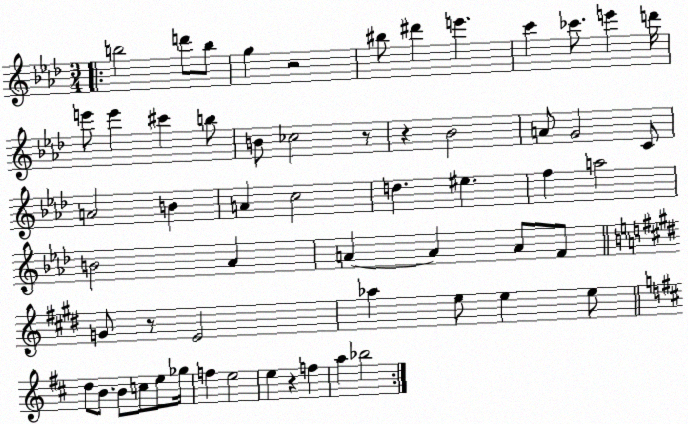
X:1
T:
M:3/4
L:1/8
K:Ab
|: =b4 =d' =b | g2 z4 | ^b ^d'2 =e'3 | c'2 _c'3/2 =e'2 =d'/2 |
=e' =e'2 ^c'2 =b | =B _c4 z | z2 B4 | =A G4 C |
=A4 =B2 | =A2 c4 | =d3 ^e3 | f2 =a4 |
=B4 A2 | =A2- =A2 =A F ||
K:E
=G z E4 | _a2 e e2 e ||
K:Bm
d B3/2 B =c e _g/2 | =f2 e4 | e2 z2 =f2 | a2 _b4 :|